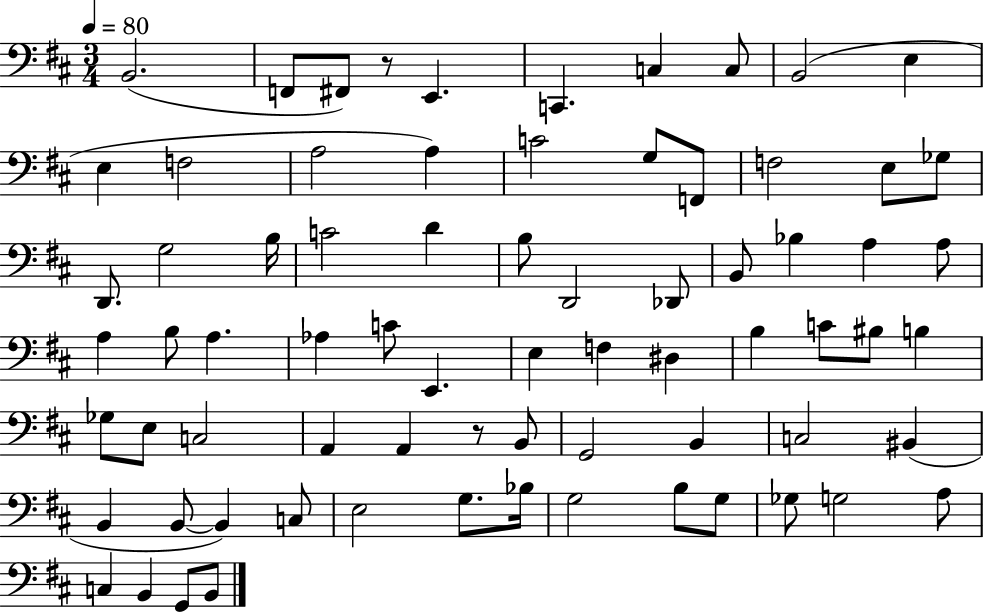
X:1
T:
M:3/4
L:1/8
Q:1/4=80
K:D clef=bass
(B,,6 | =F,, ^F,,) z E,,3 | =C,,3 =C,2 =C, | (B,,4 E,2 |
E,2 =F,4 | A,4 A,2) | =C4 G, =F,, | =F,4 E, _G, |
D,,3/2 G,4 B,/2 | =C4 D2 | B, D,,4 _D,, | B,, _B,2 A,2 A, |
A,2 B, A,3 | _A,2 =C E,,3 | E,2 =F,2 ^D,2 | B,2 =C ^B, =B,2 |
_G, E, =C,4 | A,,2 A,,2 z B,, | G,,4 B,,2 | =C,4 (^B,,2 |
B,,2 B,,- B,,2) =C, | E,4 G,3/2 _B,/2 | G,4 B, G, | _G, =G,4 A, |
=C,2 B,,2 G,, B,, |]